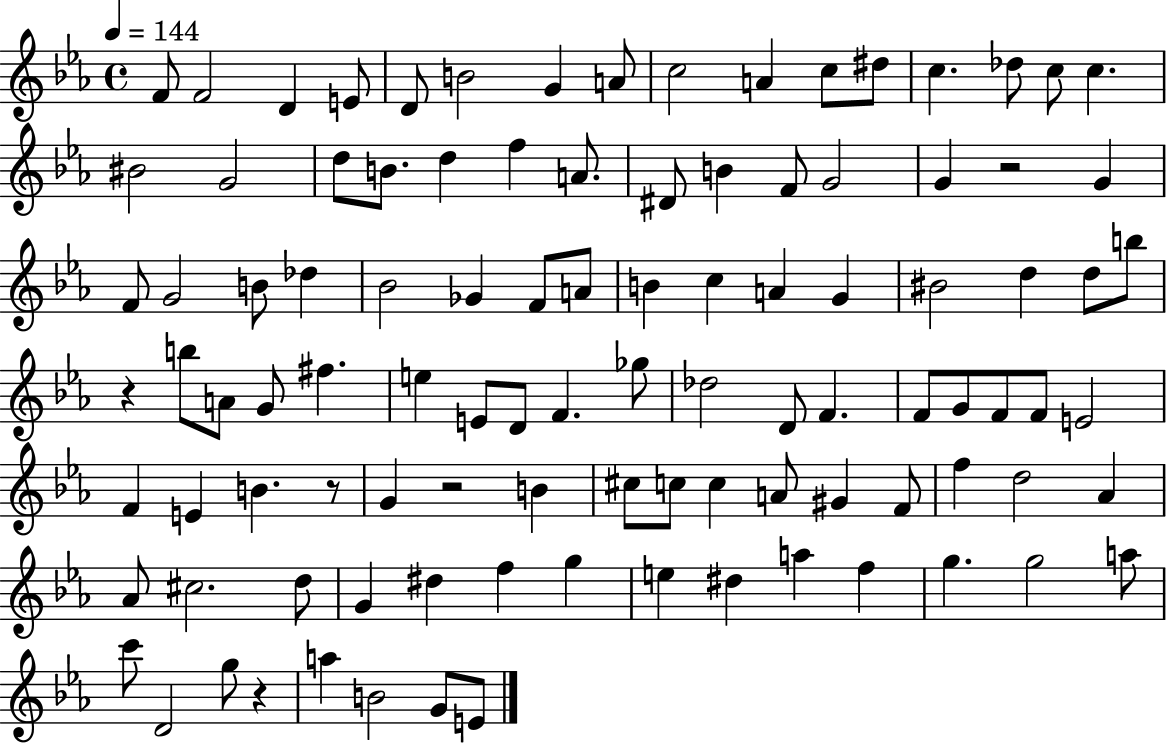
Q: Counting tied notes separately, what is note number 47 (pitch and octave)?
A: A4